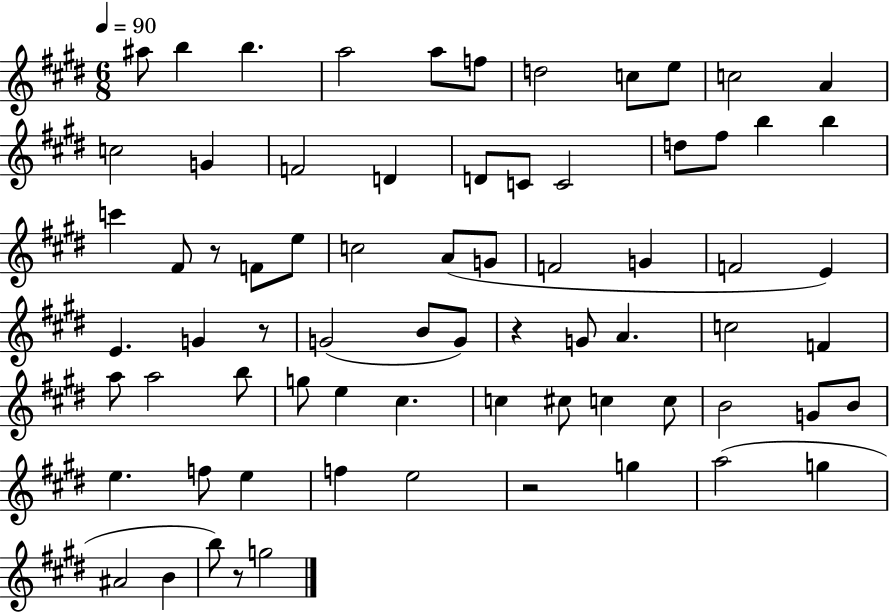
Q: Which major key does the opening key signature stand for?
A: E major